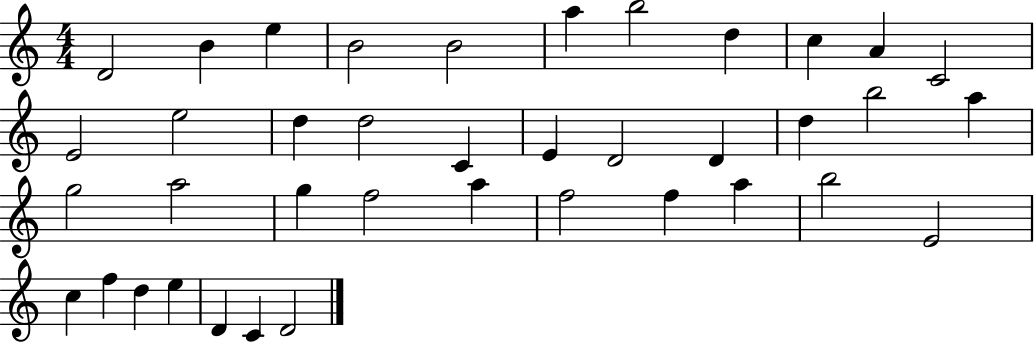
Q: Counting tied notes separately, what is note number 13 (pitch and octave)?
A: E5